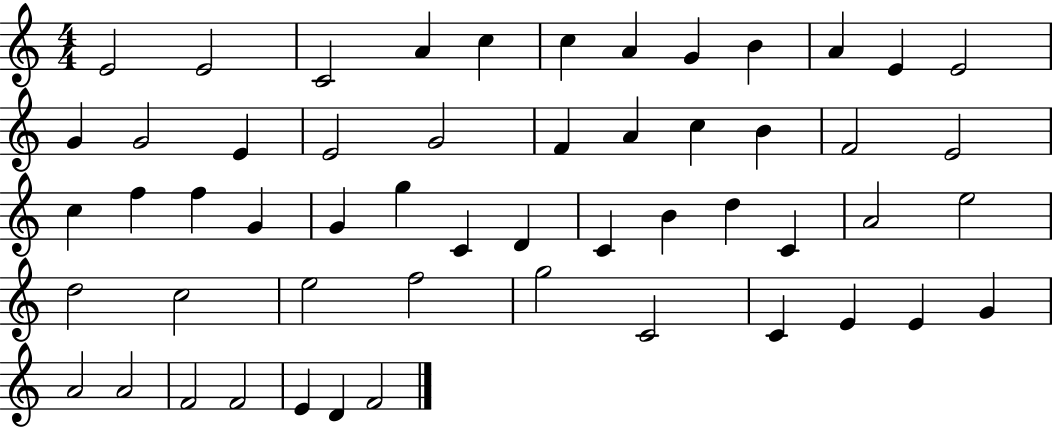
X:1
T:
M:4/4
L:1/8
K:C
E4 E4 | C4 A2 c2 | c2 A2 G2 B2 | A2 E2 E4 |
G2 G4 E2 | E4 G4 | F2 A2 c2 B2 | F4 E4 |
c2 f2 f2 G2 | G2 g2 C2 D2 | C2 B2 d2 C2 | A4 e4 |
d4 c4 | e4 f4 | g4 C4 | C2 E2 E2 G2 |
A4 A4 | F4 F4 | E2 D2 F4 |]